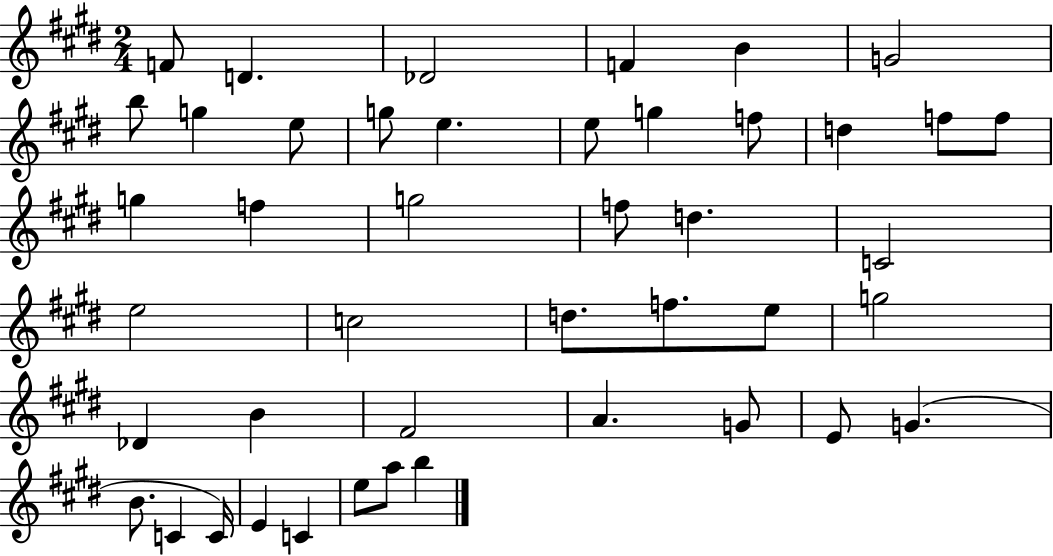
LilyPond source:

{
  \clef treble
  \numericTimeSignature
  \time 2/4
  \key e \major
  f'8 d'4. | des'2 | f'4 b'4 | g'2 | \break b''8 g''4 e''8 | g''8 e''4. | e''8 g''4 f''8 | d''4 f''8 f''8 | \break g''4 f''4 | g''2 | f''8 d''4. | c'2 | \break e''2 | c''2 | d''8. f''8. e''8 | g''2 | \break des'4 b'4 | fis'2 | a'4. g'8 | e'8 g'4.( | \break b'8. c'4 c'16) | e'4 c'4 | e''8 a''8 b''4 | \bar "|."
}